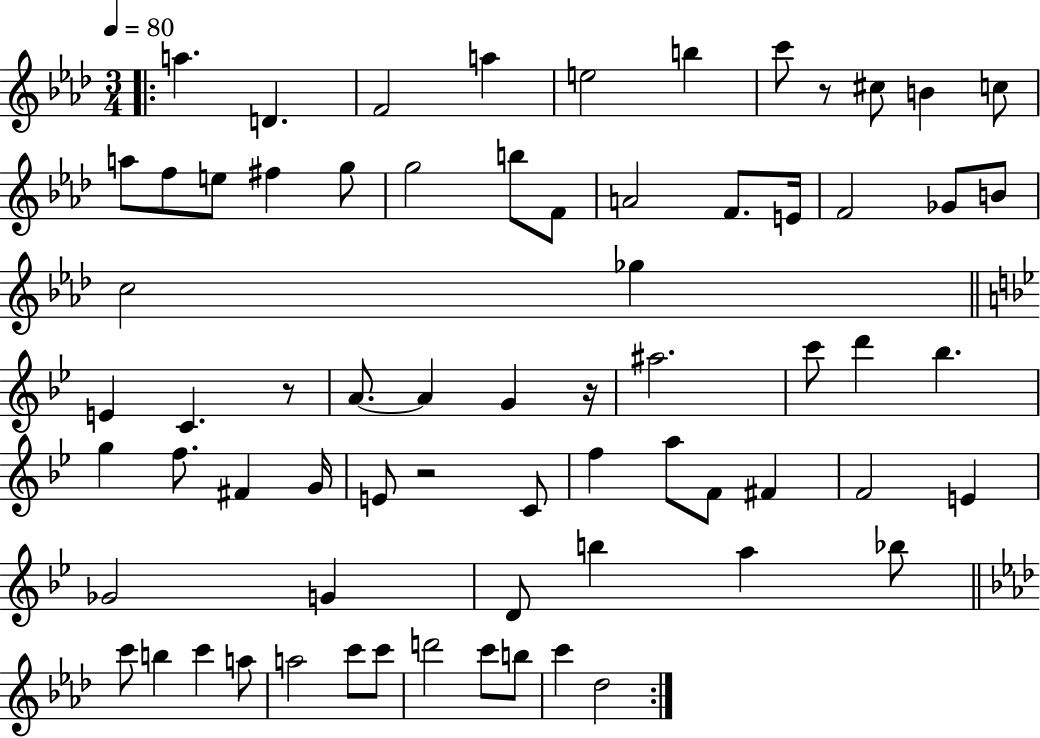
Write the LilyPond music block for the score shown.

{
  \clef treble
  \numericTimeSignature
  \time 3/4
  \key aes \major
  \tempo 4 = 80
  \repeat volta 2 { \bar ".|:" a''4. d'4. | f'2 a''4 | e''2 b''4 | c'''8 r8 cis''8 b'4 c''8 | \break a''8 f''8 e''8 fis''4 g''8 | g''2 b''8 f'8 | a'2 f'8. e'16 | f'2 ges'8 b'8 | \break c''2 ges''4 | \bar "||" \break \key bes \major e'4 c'4. r8 | a'8.~ a'4 g'4 r16 | ais''2. | c'''8 d'''4 bes''4. | \break g''4 f''8. fis'4 g'16 | e'8 r2 c'8 | f''4 a''8 f'8 fis'4 | f'2 e'4 | \break ges'2 g'4 | d'8 b''4 a''4 bes''8 | \bar "||" \break \key aes \major c'''8 b''4 c'''4 a''8 | a''2 c'''8 c'''8 | d'''2 c'''8 b''8 | c'''4 des''2 | \break }
}